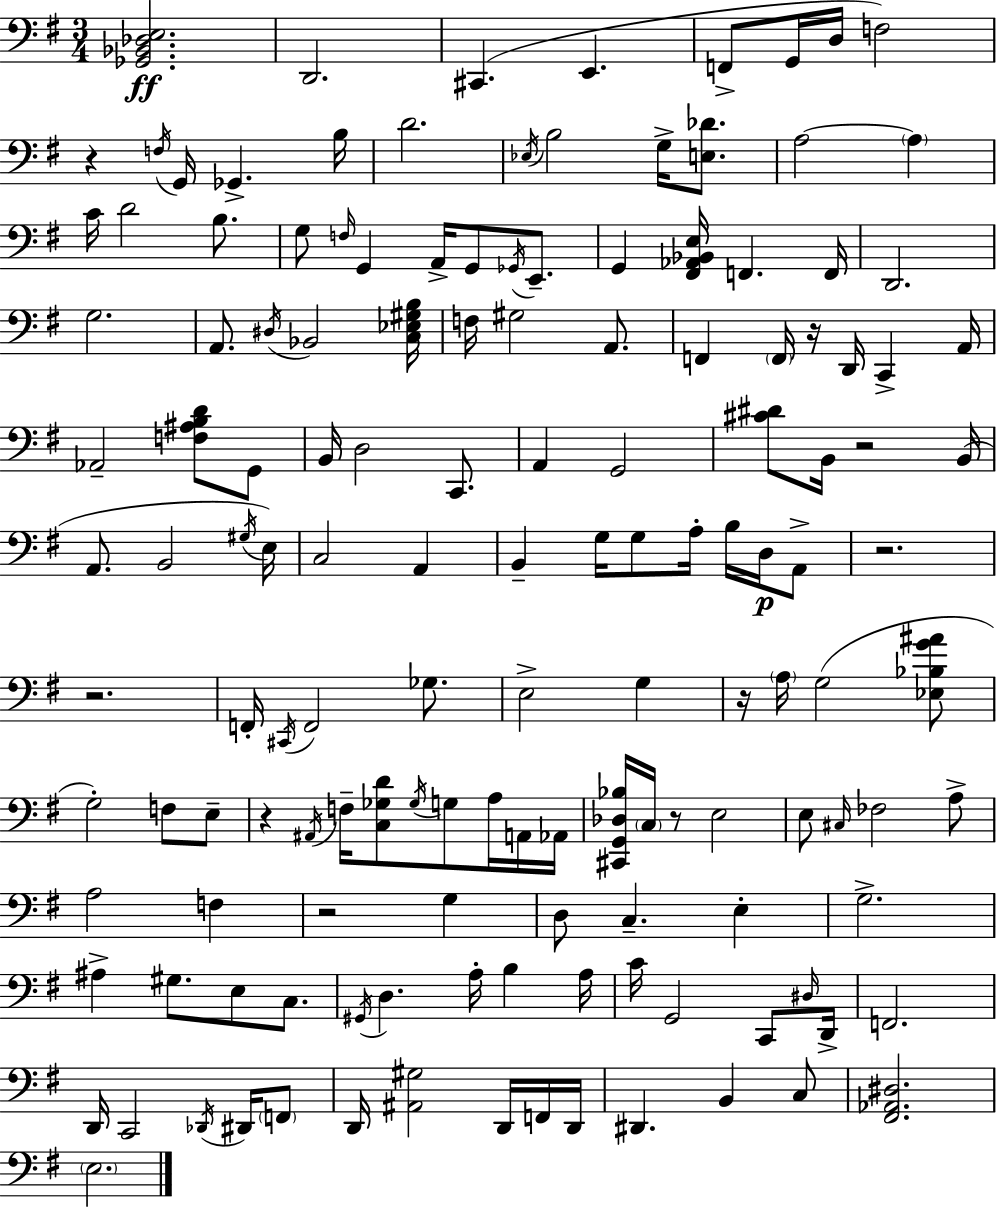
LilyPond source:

{
  \clef bass
  \numericTimeSignature
  \time 3/4
  \key e \minor
  <ges, bes, des e>2.\ff | d,2. | cis,4.( e,4. | f,8-> g,16 d16 f2) | \break r4 \acciaccatura { f16 } g,16 ges,4.-> b16 | d'2. | \acciaccatura { ees16 } b2 g16-> <e des'>8. | a2~ \parenthesize a4 | \break c'16 d'2 b8. | g8 \grace { f16 } g,4 a,16-> g,8 \acciaccatura { ges,16 } e,8.-- | g,4 <fis, aes, bes, e>16 f,4. f,16 | d,2. | \break g2. | a,8. \acciaccatura { dis16 } bes,2 <c ees gis b>16 | f16 gis2 a,8. | f,4 \parenthesize f,16 r16 d,16 c,4-> a,16 | \break aes,2-- <f ais b d'>8 g,8 | b,16 d2 c,8. | a,4 g,2 | <cis' dis'>8 b,16 r2 b,16( | \break a,8. b,2 \acciaccatura { gis16 }) e16 | c2 a,4 | b,4-- g16 g8 a16-. b16 d16\p a,8-> | r2. | \break r2. | f,16-. \acciaccatura { cis,16 } f,2 ges8. | e2-> g4 | r16 \parenthesize a16 g2( <ees bes g' ais'>8 | \break g2-.) f8 e8-- | r4 \acciaccatura { ais,16 } f16-- <c ges d'>8 \acciaccatura { ges16 } g8 a16 a,16 aes,16 | <cis, g, des bes>16 \parenthesize c16 r8 e2 | e8 \grace { cis16 } fes2 a8-> | \break a2 f4 | r2 g4 | d8 c4.-- e4-. | g2.-> | \break ais4-> gis8. e8 c8. | \acciaccatura { gis,16 } d4. a16-. b4 a16 | c'16 g,2 c,8 \grace { dis16 } d,16-> | f,2. | \break d,16 c,2 \acciaccatura { des,16 } dis,16 \parenthesize f,8 | d,16 <ais, gis>2 d,16 f,16 d,16 | dis,4. b,4 c8 | <fis, aes, dis>2. | \break \parenthesize e2. | \bar "|."
}